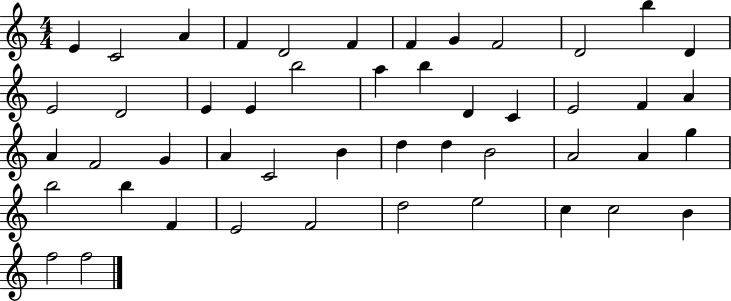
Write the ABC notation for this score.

X:1
T:
M:4/4
L:1/8
K:C
E2 C4 A2 | F2 D4 F2 | F2 G2 F4 | D4 b2 D2 |
E4 D4 | E2 E2 b4 | a2 b2 D2 C2 | E4 F2 A2 |
A2 F4 G2 | A2 C4 B2 | d2 d2 B4 | A4 A2 g2 |
b4 b2 F2 | E4 F4 | d4 e4 | c2 c4 B2 |
f4 f4 |]